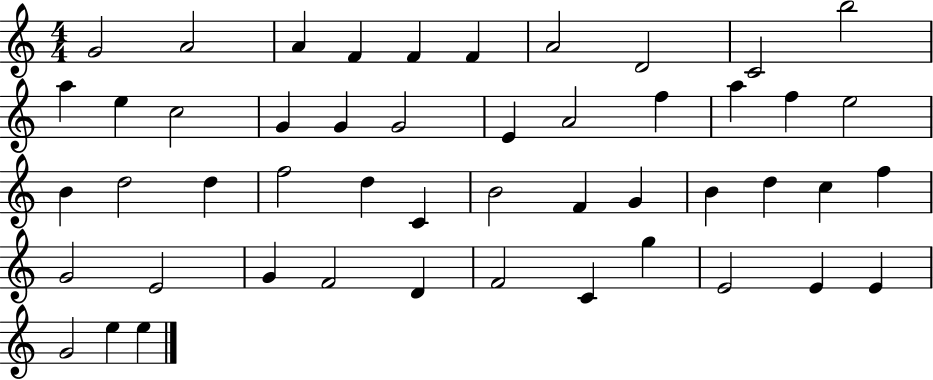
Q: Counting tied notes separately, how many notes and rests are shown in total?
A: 49